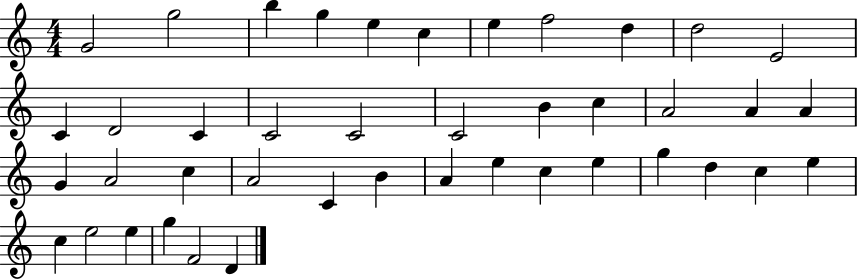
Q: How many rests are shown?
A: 0